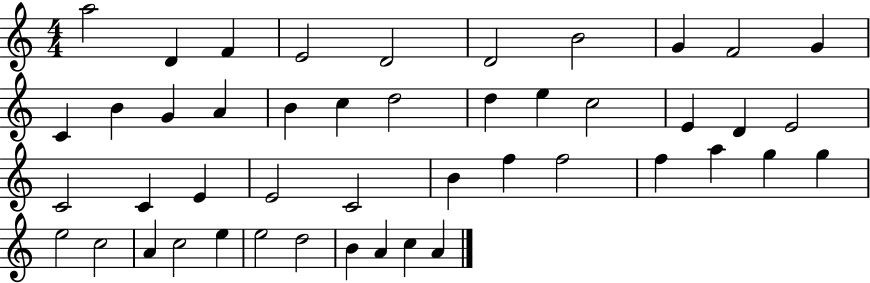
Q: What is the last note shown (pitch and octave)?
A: A4